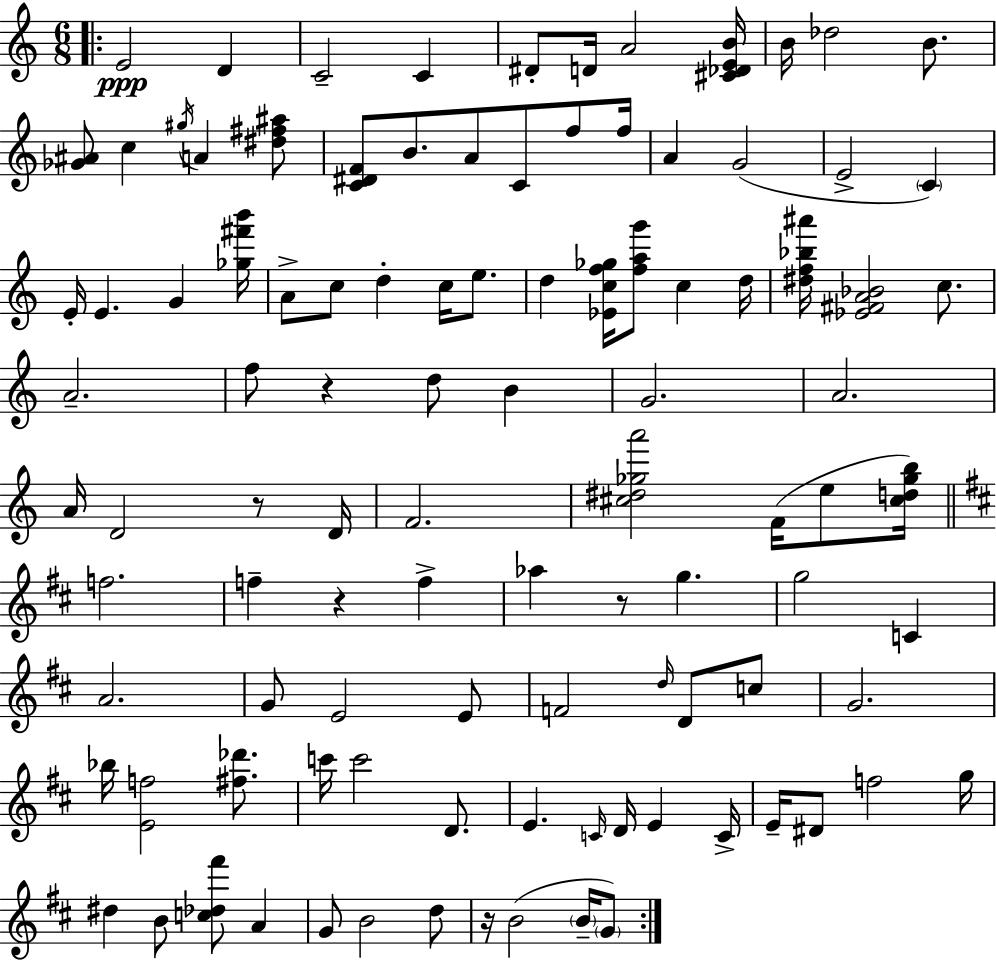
E4/h D4/q C4/h C4/q D#4/e D4/s A4/h [C#4,Db4,E4,B4]/s B4/s Db5/h B4/e. [Gb4,A#4]/e C5/q {G#5/s} A4/q [D#5,F#5,A#5]/e [C4,D#4,F4]/e B4/e. A4/e C4/e F5/e F5/s A4/q G4/h E4/h C4/q E4/s E4/q. G4/q [Gb5,F#6,B6]/s A4/e C5/e D5/q C5/s E5/e. D5/q [Eb4,C5,F5,Gb5]/s [F5,A5,G6]/e C5/q D5/s [D#5,F5,Bb5,A#6]/s [Eb4,F#4,A4,Bb4]/h C5/e. A4/h. F5/e R/q D5/e B4/q G4/h. A4/h. A4/s D4/h R/e D4/s F4/h. [C#5,D#5,Gb5,A6]/h F4/s E5/e [C#5,D5,Gb5,B5]/s F5/h. F5/q R/q F5/q Ab5/q R/e G5/q. G5/h C4/q A4/h. G4/e E4/h E4/e F4/h {D5/s} D4/e C5/e G4/h. Bb5/s [E4,F5]/h [F#5,Db6]/e. C6/s C6/h D4/e. E4/q. {C4/s} D4/s E4/q C4/s E4/s D#4/e F5/h G5/s D#5/q B4/e [C5,Db5,F#6]/e A4/q G4/e B4/h D5/e R/s B4/h B4/s G4/e